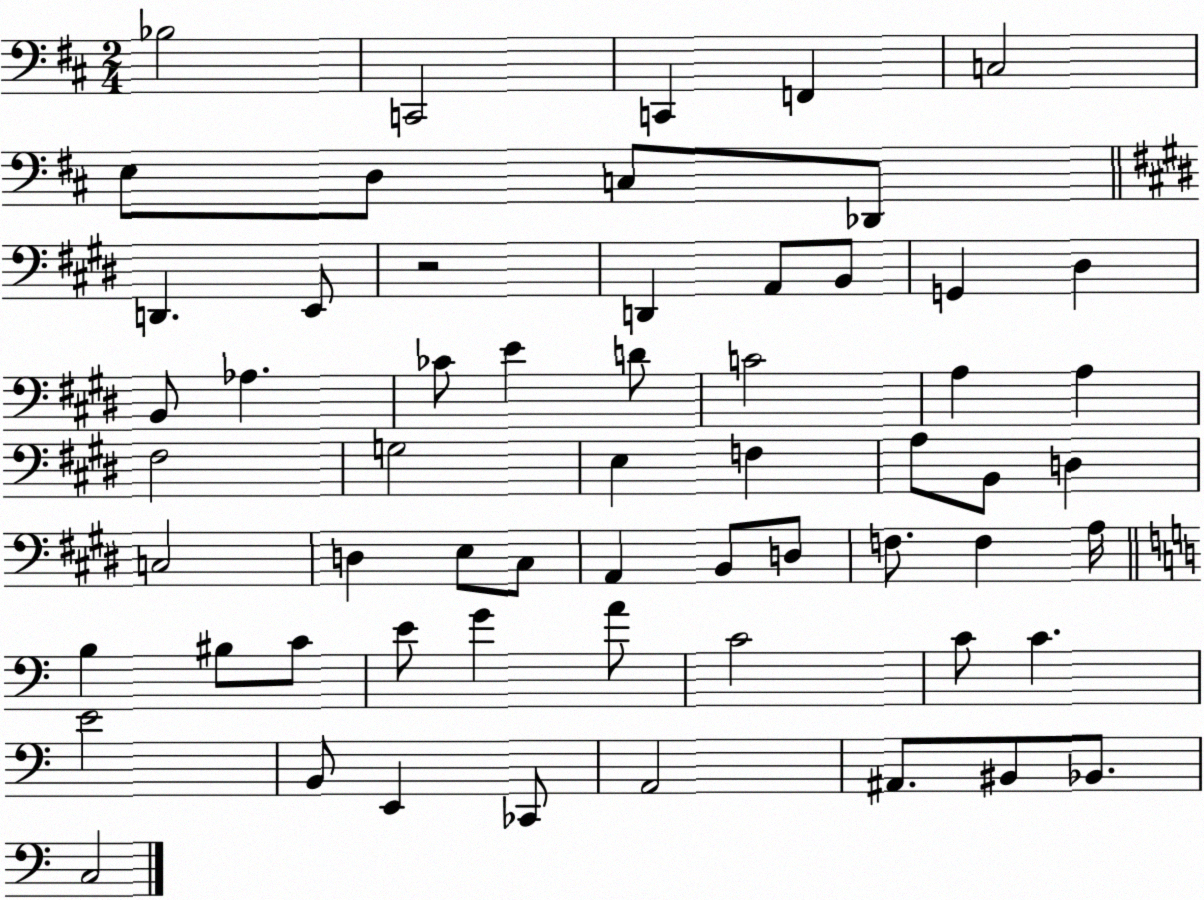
X:1
T:
M:2/4
L:1/8
K:D clef=bass
_B,4 | =C,,4 | =C,,2 =F,,2 | =C,4 |
E, D, =C, _D,, ||
K:E clef=bass
=D,,3 E,, | z4 | =D,,2 A,, B,, | =G,,2 D,2 |
B,, _A,3 | _C E2 =D | =C4 | A,2 A,2 |
F,4 | =G,4 | E,2 =F,2 | A, B,, =D,2 |
=C,4 | =D,2 E, C, | A,,2 B,, =D, | =F,3/2 =F,2 A,/2 ||
K:Am clef=bass
B,2 ^B, C | E G2 A | C4 | C C3 |
E4 | B,, E,,2 _C,, | A,,4 | ^A,,3/2 ^B,, _B,,3/2 |
C,4 |]